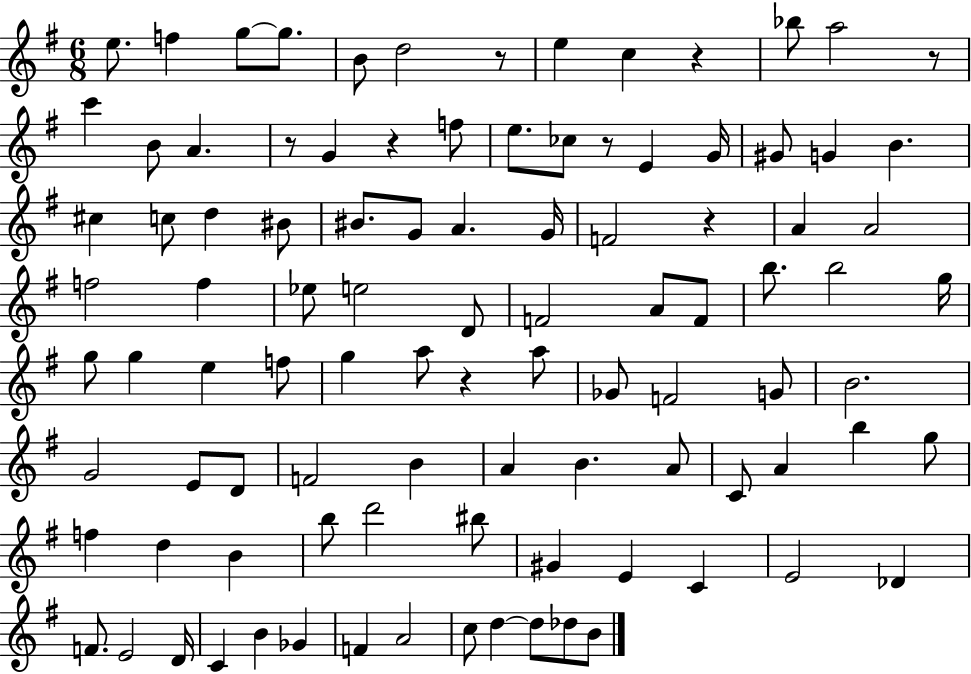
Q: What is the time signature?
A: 6/8